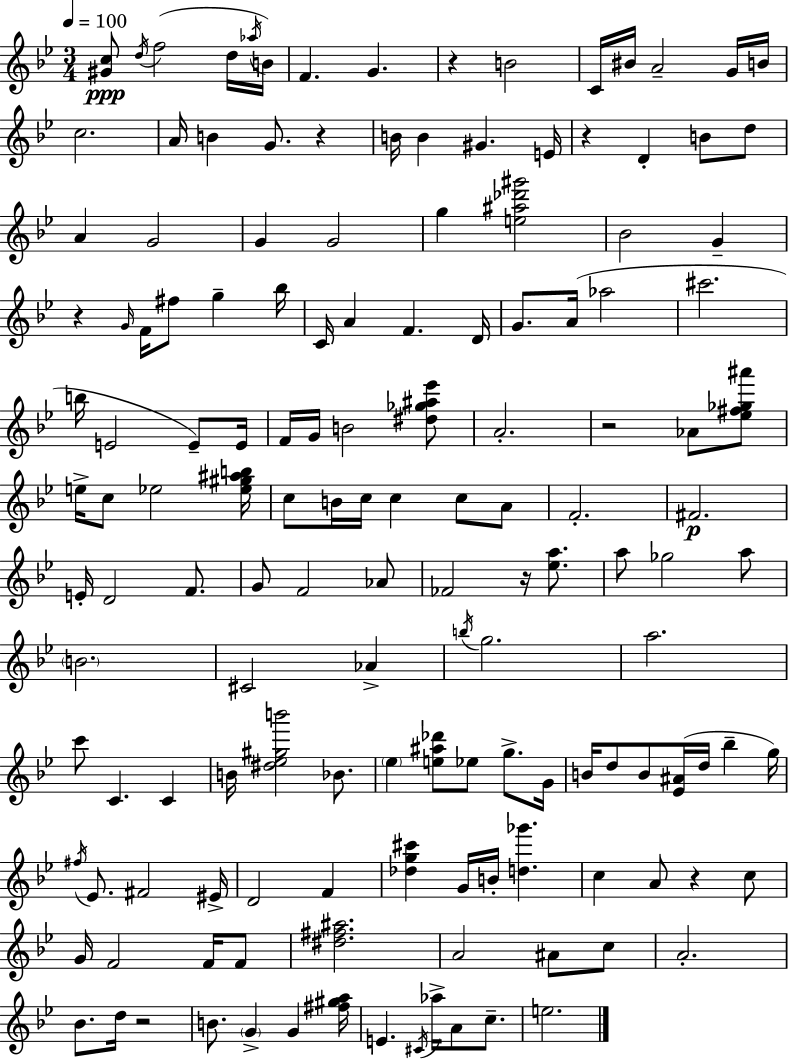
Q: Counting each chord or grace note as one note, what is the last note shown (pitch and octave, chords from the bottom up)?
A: E5